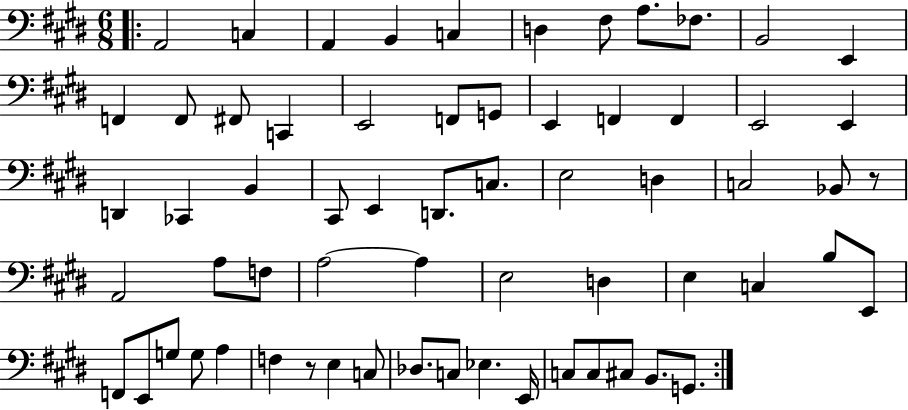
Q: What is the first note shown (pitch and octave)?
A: A2